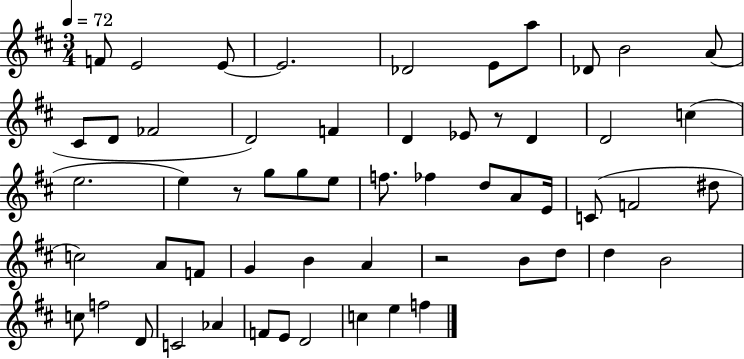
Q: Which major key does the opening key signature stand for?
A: D major